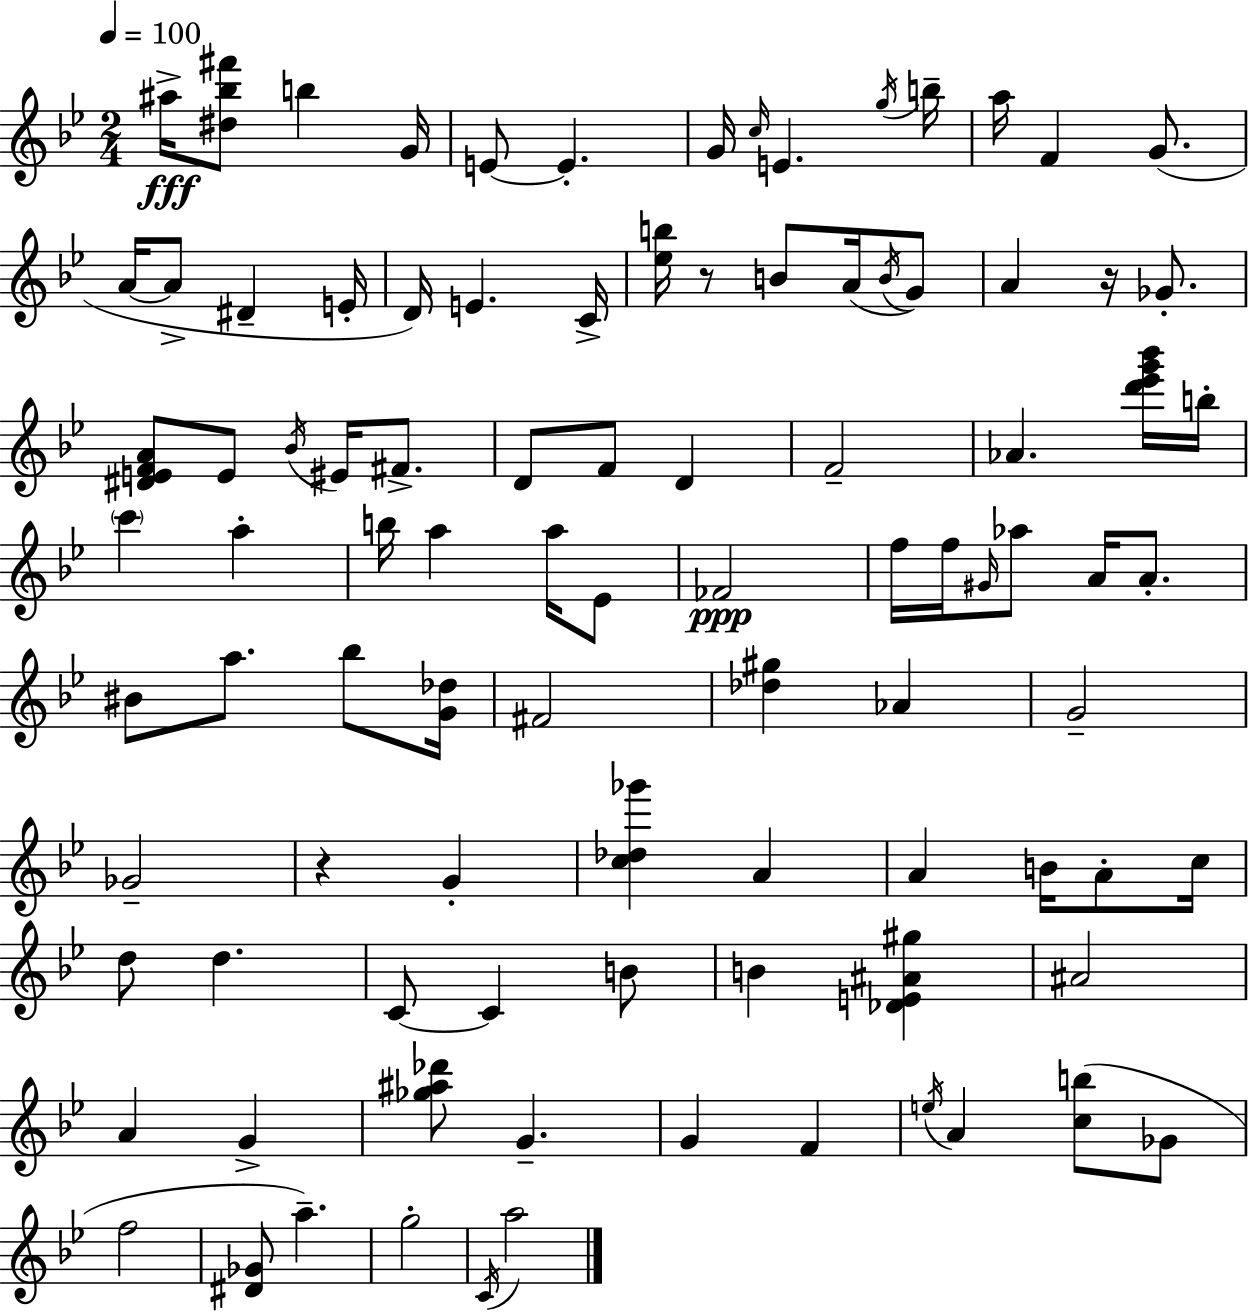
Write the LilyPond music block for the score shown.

{
  \clef treble
  \numericTimeSignature
  \time 2/4
  \key g \minor
  \tempo 4 = 100
  ais''16->\fff <dis'' bes'' fis'''>8 b''4 g'16 | e'8~ e'4.-. | g'16 \grace { c''16 } e'4. \acciaccatura { g''16 } b''16-- | a''16 f'4 g'8.( | \break a'16~ a'8-> dis'4-- e'16-. | d'16) e'4. c'16-> | <ees'' b''>16 r8 b'8 a'16( \acciaccatura { b'16 } g'8) | a'4 r16 ges'8.-. | \break <dis' e' f' a'>8 e'8 \acciaccatura { bes'16 } eis'16 fis'8.-> | d'8 f'8 d'4 | f'2-- | aes'4. <d''' ees''' g''' bes'''>16 b''16-. | \break \parenthesize c'''4 a''4-. | b''16 a''4 a''16 ees'8 | fes'2\ppp | f''16 f''16 \grace { gis'16 } aes''8 a'16 a'8.-. | \break bis'8 a''8. bes''8 <g' des''>16 | fis'2 | <des'' gis''>4 aes'4 | g'2-- | \break ges'2-- | r4 g'4-. | <c'' des'' ges'''>4 a'4 | a'4 b'16 a'8-. c''16 | \break d''8 d''4. | c'8~ c'4 b'8 | b'4 <des' e' ais' gis''>4 | ais'2 | \break a'4 g'4-> | <ges'' ais'' des'''>8 g'4.-- | g'4 f'4 | \acciaccatura { e''16 } a'4 <c'' b''>8( ges'8 | \break f''2 | <dis' ges'>8 a''4.--) | g''2-. | \acciaccatura { c'16 } a''2 | \break \bar "|."
}